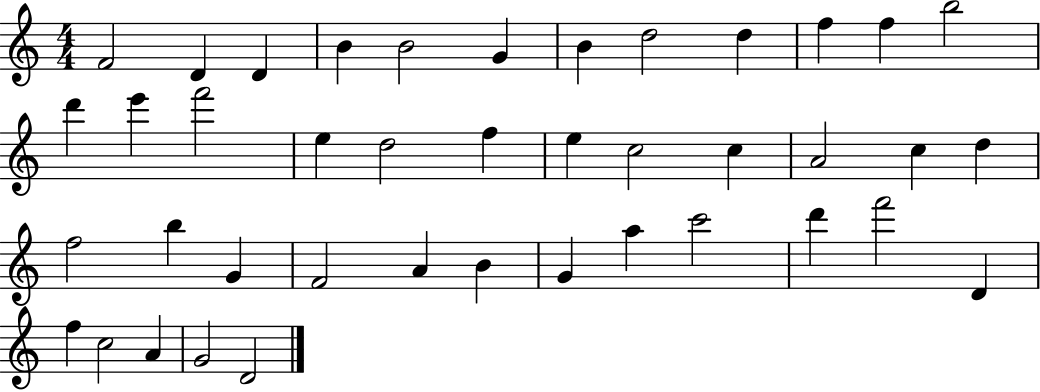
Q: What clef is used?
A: treble